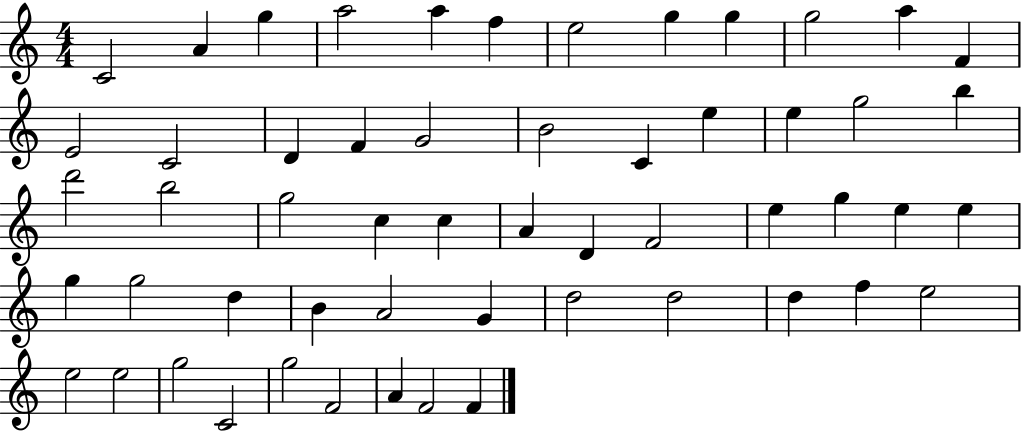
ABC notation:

X:1
T:
M:4/4
L:1/8
K:C
C4 A2 g2 | a4 a2 f2 | e4 g2 g2 | g4 a2 F2 |
E4 C4 | D2 F2 G4 | B4 C2 e2 | e2 g4 b2 |
d'4 b4 | g4 c2 c2 | A2 D2 F4 | e2 g2 e2 e2 |
g2 g4 d2 | B2 A4 G2 | d4 d4 | d2 f2 e4 |
e4 e4 | g4 C4 | g4 F4 | A2 F4 F2 |]